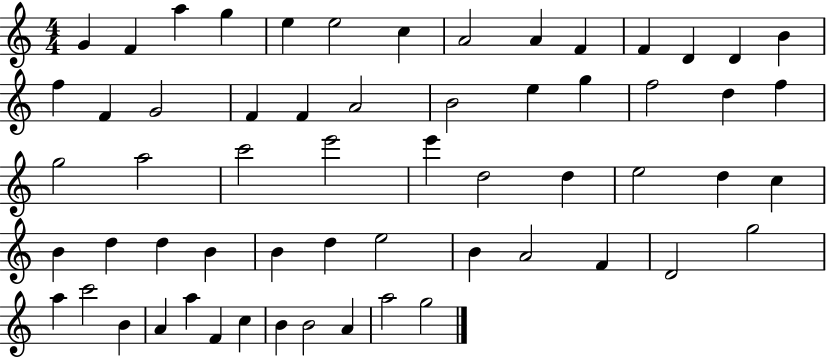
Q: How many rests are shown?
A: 0